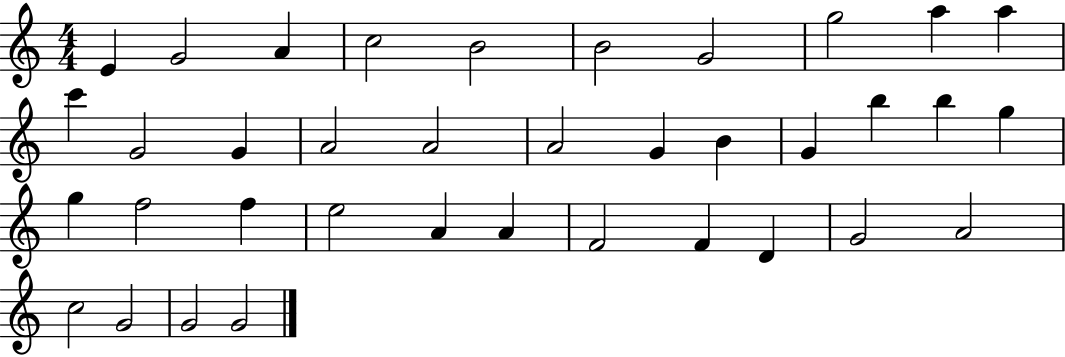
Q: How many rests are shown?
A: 0